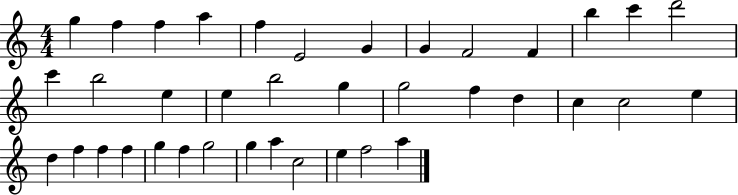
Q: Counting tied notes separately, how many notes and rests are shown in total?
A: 38